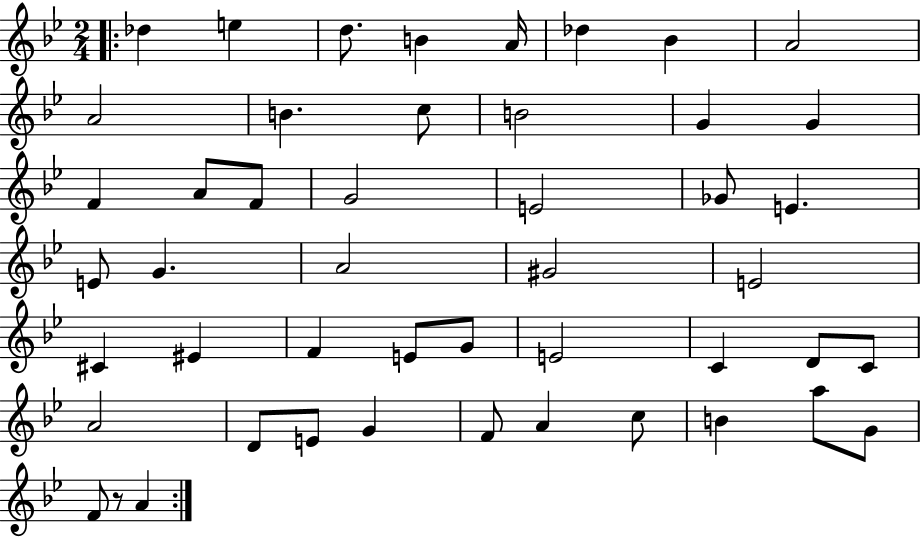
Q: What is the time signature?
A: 2/4